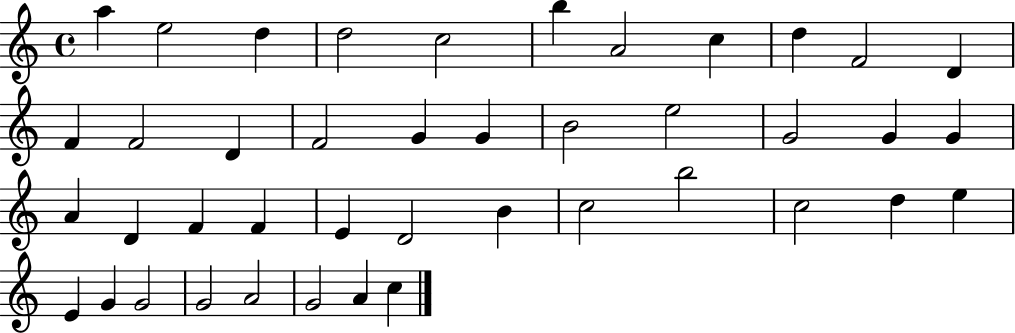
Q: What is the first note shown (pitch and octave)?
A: A5